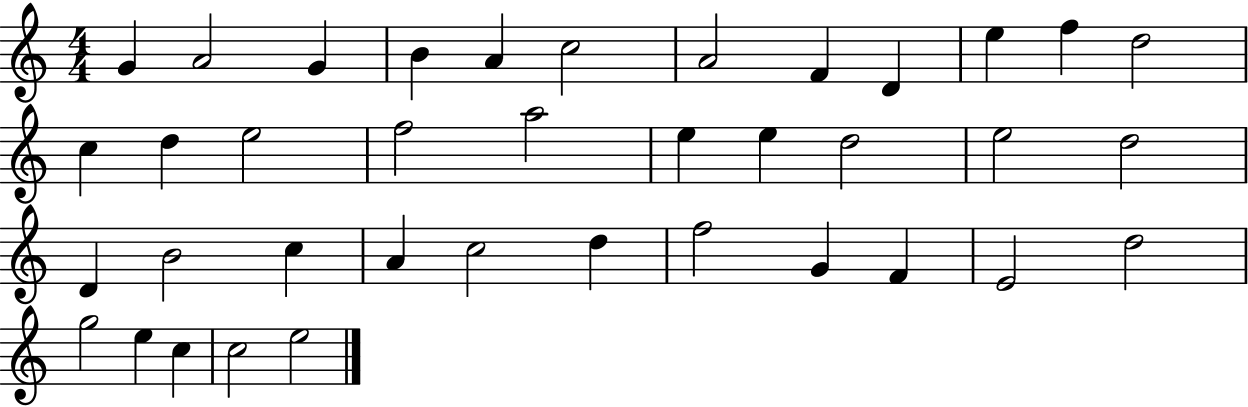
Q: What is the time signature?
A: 4/4